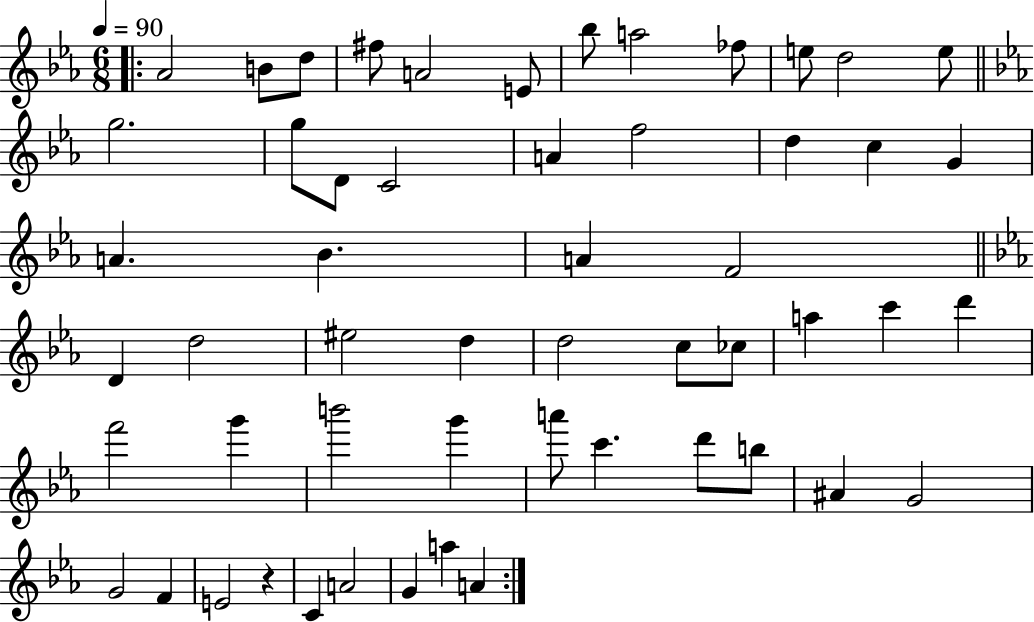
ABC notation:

X:1
T:
M:6/8
L:1/8
Q:1/4=90
K:Eb
|: A4 =B d | ^f =A4 =E | b =a4 _f | =e d4 =e ||
K:Eb
g6 | g D C4 | =A2 f4 | d2 c2 G2 |
=A3 B3 | =A2 F4 ||
K:Eb
D2 d4 | ^e4 d2 | d4 c _c | =a2 c'2 d'2 |
f'4 g'2 | =b'4 g'2 | =a' c'3 d' =b | ^A2 G4 |
G4 F2 | =E4 z2 | C2 =A4 | G2 =a2 =A2 :|